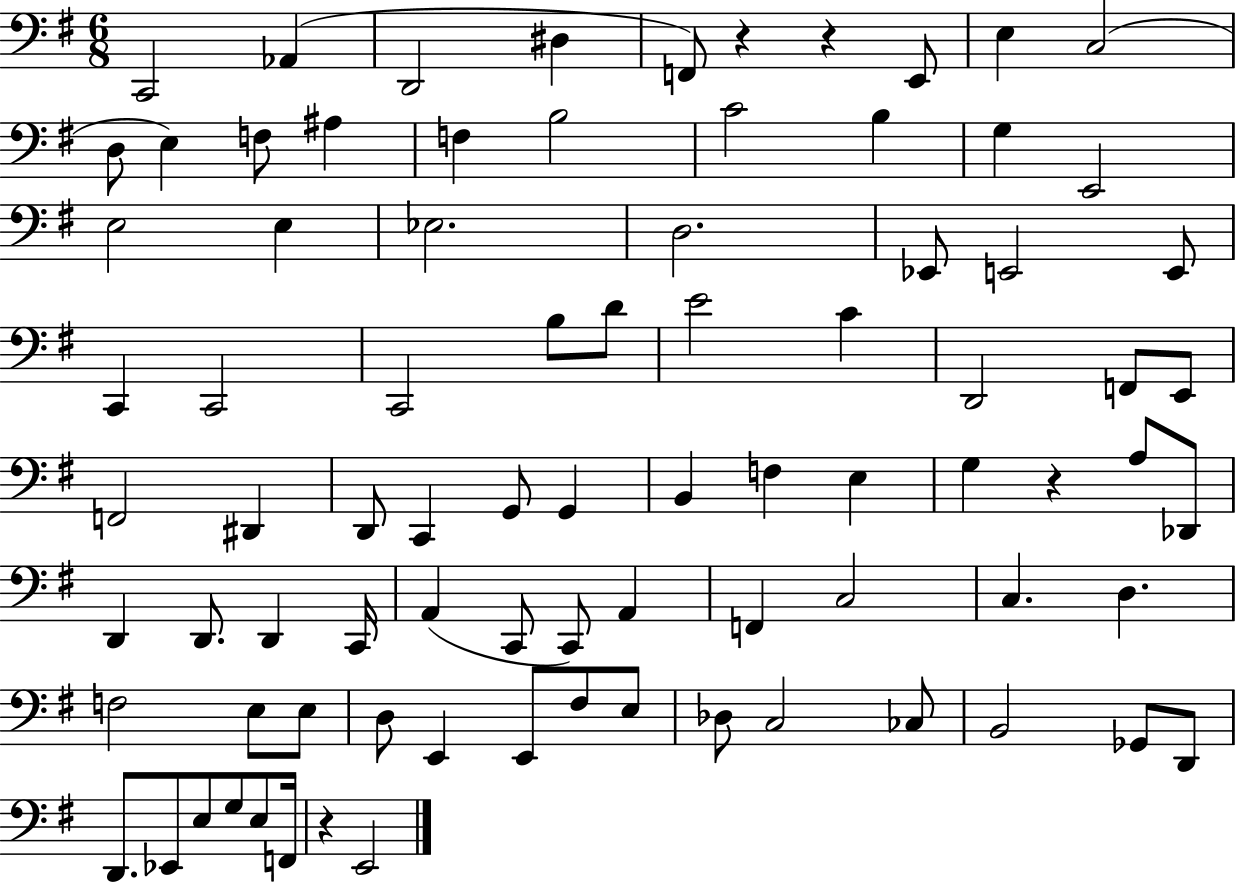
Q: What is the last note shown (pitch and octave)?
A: E2